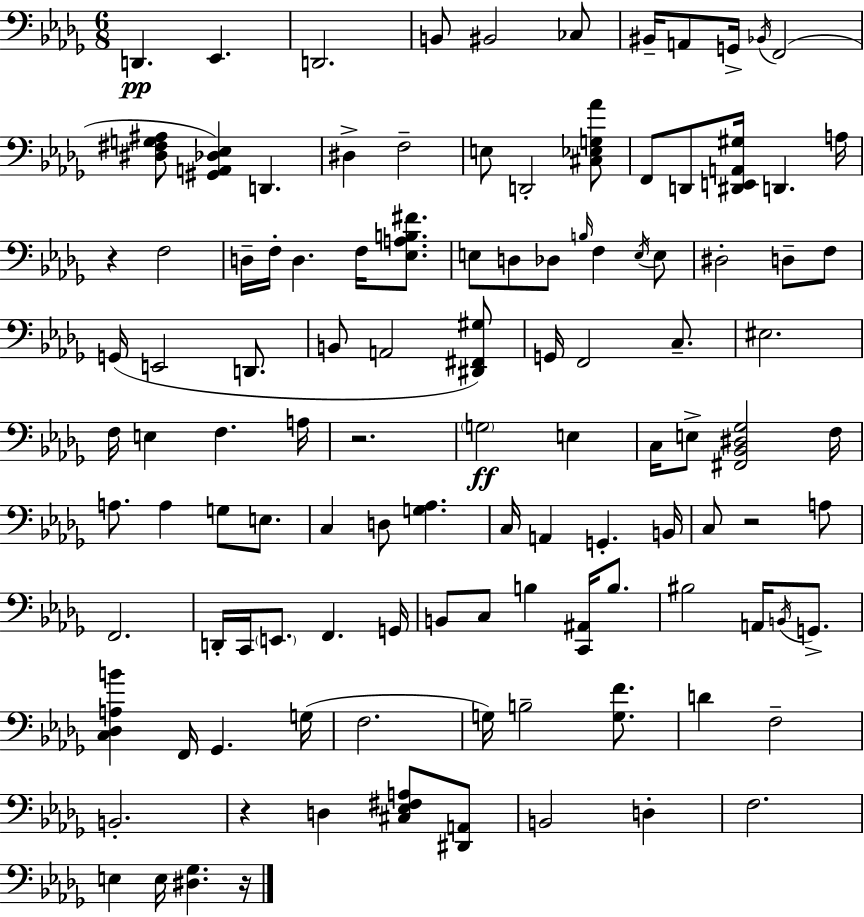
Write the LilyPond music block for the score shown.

{
  \clef bass
  \numericTimeSignature
  \time 6/8
  \key bes \minor
  d,4.\pp ees,4. | d,2. | b,8 bis,2 ces8 | bis,16-- a,8 g,16-> \acciaccatura { bes,16 } f,2( | \break <dis fis g ais>8 <gis, a, des ees>4) d,4. | dis4-> f2-- | e8 d,2-. <cis ees g aes'>8 | f,8 d,8 <dis, e, a, gis>16 d,4. a16 | \break r4 f2 | d16-- f16-. d4. f16 <ees a b fis'>8. | e8 d8 des8 \grace { b16 } f4 \acciaccatura { e16 } e8 | dis2-. d8-- f8 | \break g,16( e,2 d,8. | b,8 a,2 <dis, fis, gis>8) | g,16 f,2 c8.-- | eis2. | \break f16 e4 f4. a16 | r2. | \parenthesize g2\ff e4 | c16 e8-> <fis, bes, dis ges>2 f16 | \break a8. a4 g8 e8. | c4 d8 <g aes>4. | c16 a,4 g,4.-. b,16 | c8 r2 a8 | \break f,2. | d,16-. c,16 \parenthesize e,8. f,4. g,16 | b,8 c8 b4 <c, ais,>16 b8. | bis2 a,16 \acciaccatura { b,16 } g,8.-> | \break <c des a b'>4 f,16 ges,4. g16( | f2. | g16) b2-- <g f'>8. | d'4 f2-- | \break b,2.-. | r4 d4 <cis ees fis a>8 <dis, a,>8 | b,2 d4-. | f2. | \break e4 e16 <dis ges>4. r16 | \bar "|."
}